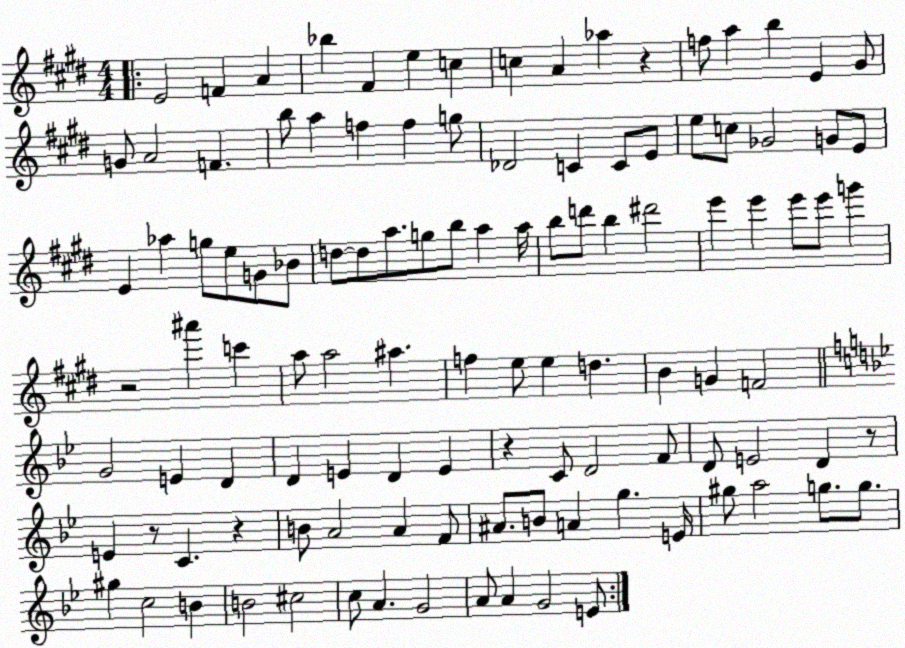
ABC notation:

X:1
T:
M:4/4
L:1/8
K:E
|: E4 =F2 A2 | _b2 F2 e2 =c2 | =c2 A2 _a2 z2 | =f a2 b2 E2 G |
=G A4 =F3 | b a2 =f2 =f2 =g | _D4 =C2 =C E | e =c _G4 =G E |
E2 _a2 =g e =G _B | =d- =d a3/2 =g b a2 a/2 | b =d' b2 ^d'4 | e'2 e'2 e' e' =g'2 |
z4 ^a'2 =c'2 | a a4 ^a3 | =f2 e e2 =d3 | B2 =G2 =F4 ||
K:Gm
G4 =E2 D2 | D2 =E2 D2 =E2 | z2 C D4 F | D =E4 D2 z |
=E2 z C3 z2 | =B A4 A2 F | ^A3/2 =B =A2 g3 =E/2 | ^g a4 =g3/2 =g3/2 |
^g2 c4 =B2 | =B4 ^c4 | c A3 G4 | A A2 G4 =E :|